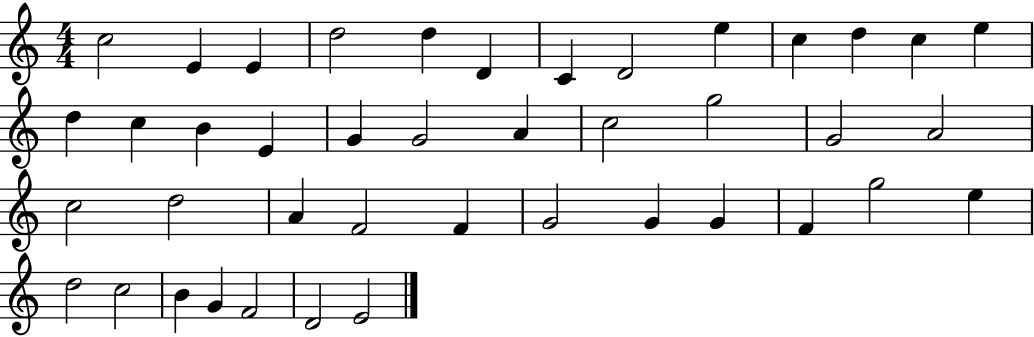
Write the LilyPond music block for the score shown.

{
  \clef treble
  \numericTimeSignature
  \time 4/4
  \key c \major
  c''2 e'4 e'4 | d''2 d''4 d'4 | c'4 d'2 e''4 | c''4 d''4 c''4 e''4 | \break d''4 c''4 b'4 e'4 | g'4 g'2 a'4 | c''2 g''2 | g'2 a'2 | \break c''2 d''2 | a'4 f'2 f'4 | g'2 g'4 g'4 | f'4 g''2 e''4 | \break d''2 c''2 | b'4 g'4 f'2 | d'2 e'2 | \bar "|."
}